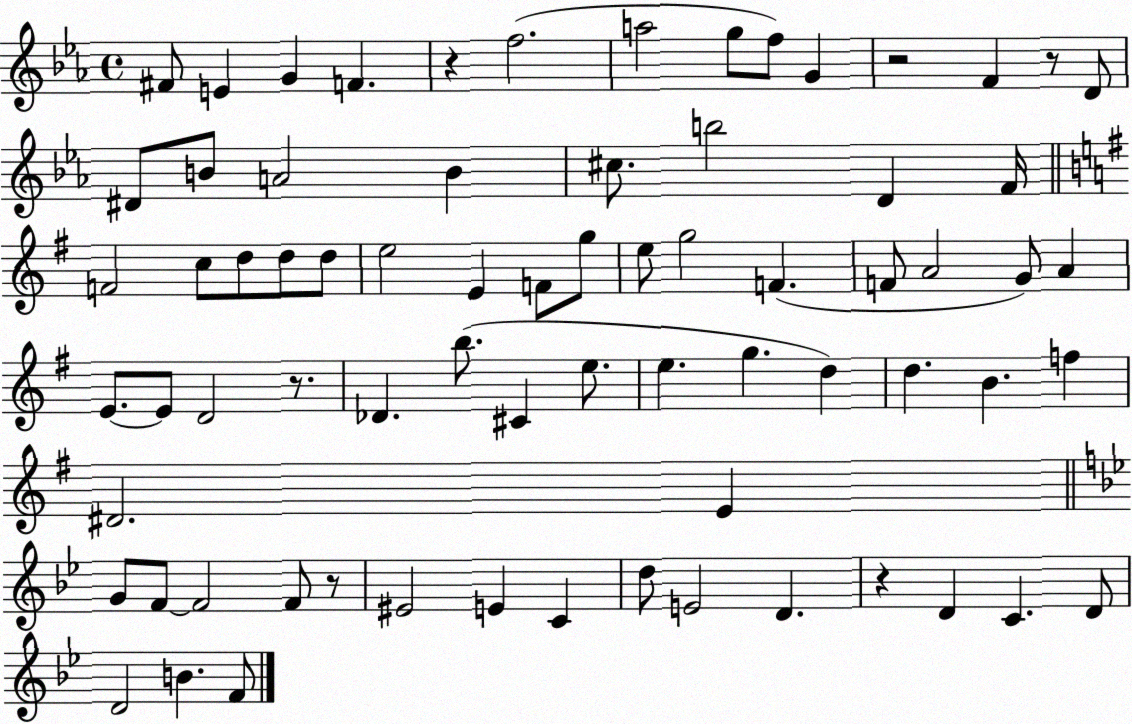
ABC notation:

X:1
T:
M:C
L:1/8
K:Eb
^F =E2 G2 =F3 | z2 (f6 | =a4 g f) G2 | z4 F2 z D |
^D =B =A4 =B2 | ^c3/2 =b4 D2 F/2 ||
K:Em
=F4 c d d d | e4 E2 =F g | e g4 (=F3 | =F A4 G) A2 |
E3/2- E D4 z3/2 | _D3 (b3/2 ^C2 e3/2 | e3 g3 d2) | d3 B3 =f2 |
^D6 E2 ||
K:Gm
G F- F4 F z | ^E4 =E2 C2 | d =E4 D3 | z2 D2 C3 D |
D4 =B3 F |]